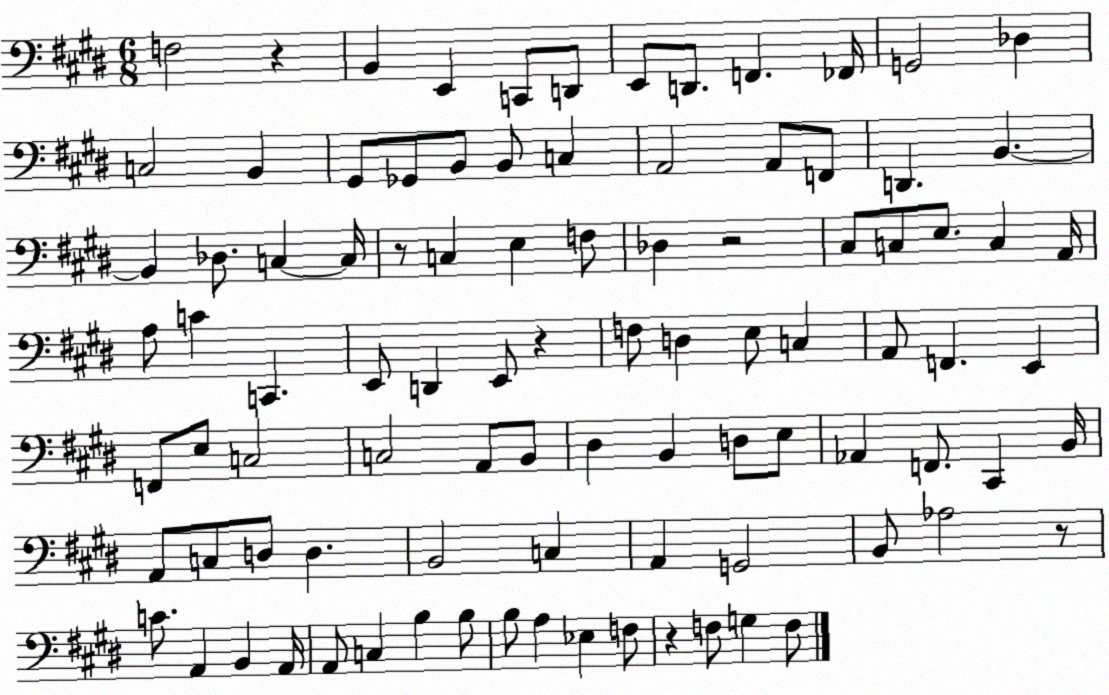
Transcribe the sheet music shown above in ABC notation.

X:1
T:
M:6/8
L:1/8
K:E clef=bass
=F,4 z2 | B,,2 E,,2 =C,, =D,, | E,, =D,,3/2 =F,,3 _F,,/2 | =G,,4 _D,2 |
=C,4 B,,2 | G,, _G,, B,, B,, =C,2 | A,,4 A,, =F,, | =D,,3 B,,3- |
B,,2 _D,3/2 =C,2- =C,/2 | z =C,2 E,2 =F, | _D,2 z4 | C, =C, E,3/2 =C,2 A,,/2 |
A, =C2 =C,,3 | E,, =D,,2 E,, z2 | =F, =D,2 E, =C,2 | A,, =F,,3 E,,2 |
=F,, E, =C,4 | =C,4 A,, B,, | D,2 B,,2 =D, E, | _A,,2 =F,,3/2 C,,2 B,,/2 |
A,, =C, =D, =D,3 | B,,4 =C,2 | A,,2 =G,,4 | B,, _A,4 z |
=C3/2 A,,2 B,,2 A,,/2 | A,, =C,2 B,2 B, | B, A,2 _E,2 =F, | z2 =F, =G,2 =F, |]